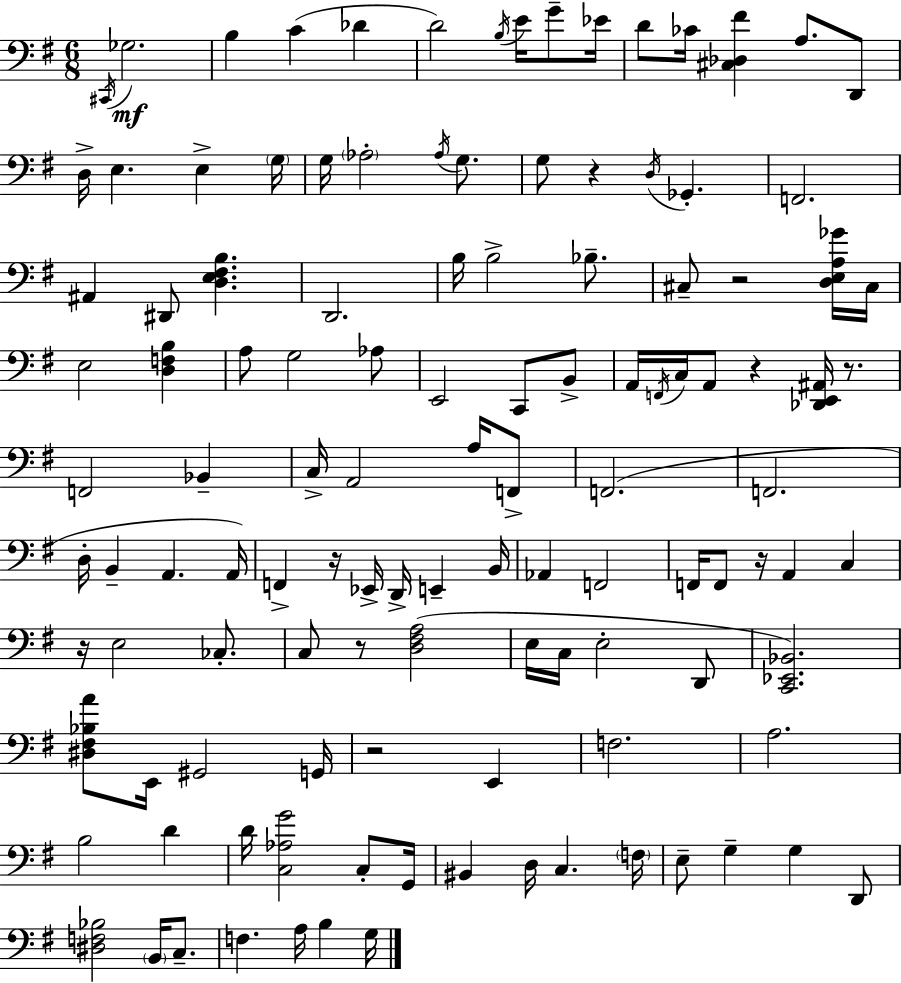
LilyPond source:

{
  \clef bass
  \numericTimeSignature
  \time 6/8
  \key g \major
  \acciaccatura { cis,16 }\mf ges2. | b4 c'4( des'4 | d'2) \acciaccatura { b16 } e'16 g'8-- ees'16 | d'8 ces'16 <cis des fis'>4 a8. d,8 | \break d16-> e4. e4-> \parenthesize g16 | g16 \parenthesize aes2-. \acciaccatura { aes16 } g8. | g8 r4 \acciaccatura { d16 } ges,4.-. | f,2. | \break ais,4 dis,8 <d e fis b>4. | d,2. | b16 b2-> bes8.-- | cis8-- r2 <d e a ges'>16 cis16 | \break e2 <d f b>4 | a8 g2 aes8 | e,2 c,8 b,8-> | a,16 \acciaccatura { f,16 } c16 a,8 r4 <des, e, ais,>16 r8. | \break f,2 bes,4-- | c16-> a,2 a16 f,8-> | f,2.( | f,2. | \break d16-. b,4-- a,4. a,16) | f,4-> r16 ees,16-> d,16-> e,4-- b,16 | aes,4 f,2 | f,16 f,8 r16 a,4 c4 | \break r16 e2 ces8.-. | c8 r8 <d fis a>2( | e16 c16 e2-. d,8 | <c, ees, bes,>2.) | \break <dis fis bes a'>8 e,16 gis,2 g,16 | r2 e,4 | f2. | a2. | \break b2 d'4 | d'16 <c aes g'>2 c8-. g,16 | bis,4 d16 c4. \parenthesize f16 | e8-- g4-- g4 d,8 | \break <dis f bes>2 \parenthesize b,16 c8.-- | f4. a16 b4 g16 | \bar "|."
}